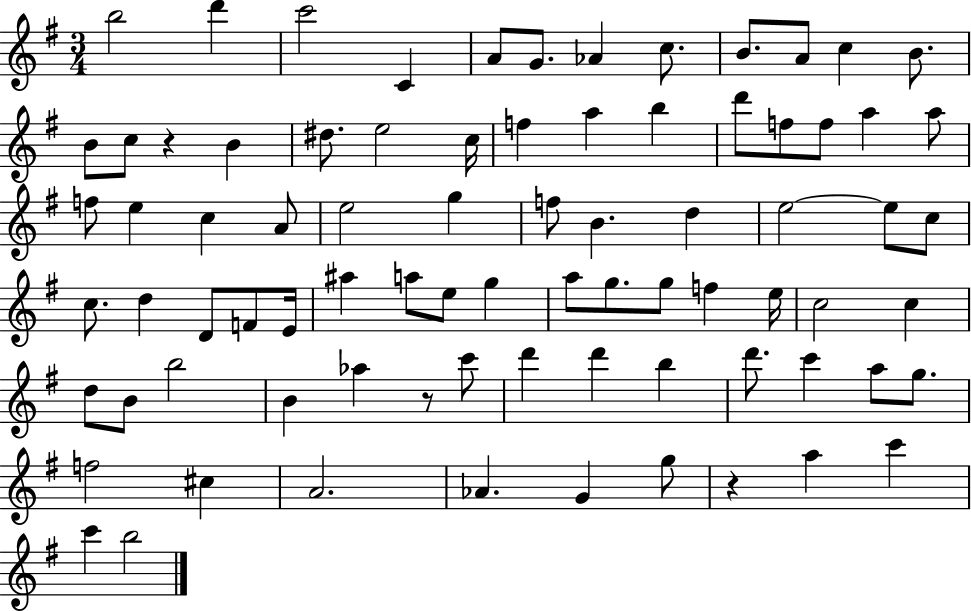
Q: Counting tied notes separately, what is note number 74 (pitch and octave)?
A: A5